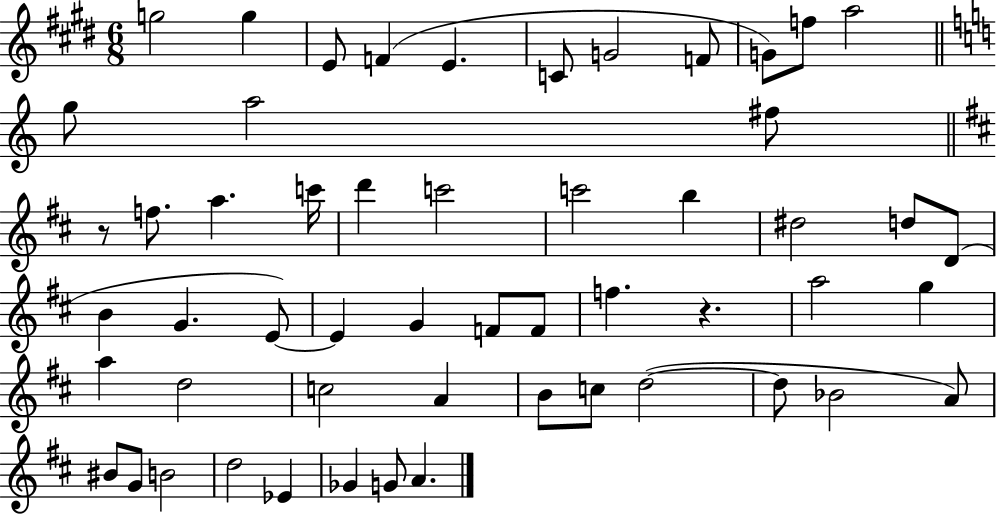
{
  \clef treble
  \numericTimeSignature
  \time 6/8
  \key e \major
  g''2 g''4 | e'8 f'4( e'4. | c'8 g'2 f'8 | g'8) f''8 a''2 | \break \bar "||" \break \key c \major g''8 a''2 fis''8 | \bar "||" \break \key d \major r8 f''8. a''4. c'''16 | d'''4 c'''2 | c'''2 b''4 | dis''2 d''8 d'8( | \break b'4 g'4. e'8~) | e'4 g'4 f'8 f'8 | f''4. r4. | a''2 g''4 | \break a''4 d''2 | c''2 a'4 | b'8 c''8 d''2~( | d''8 bes'2 a'8) | \break bis'8 g'8 b'2 | d''2 ees'4 | ges'4 g'8 a'4. | \bar "|."
}